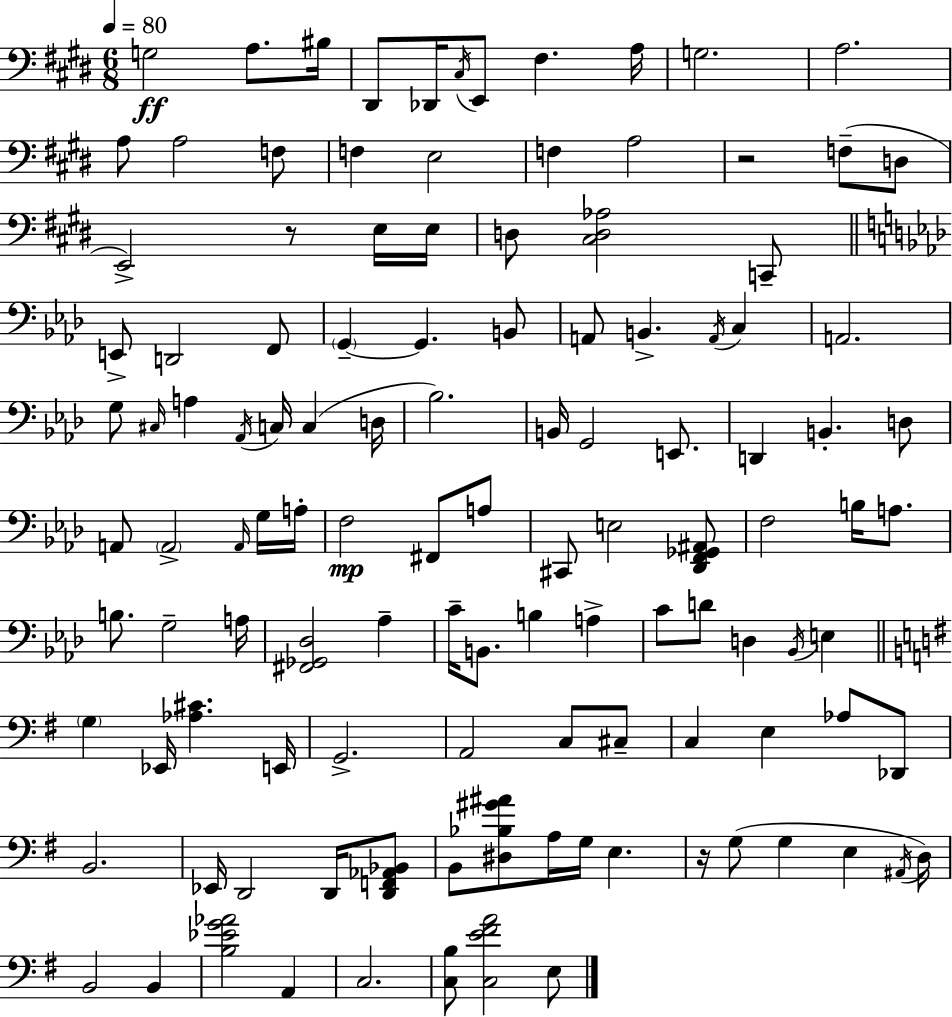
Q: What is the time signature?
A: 6/8